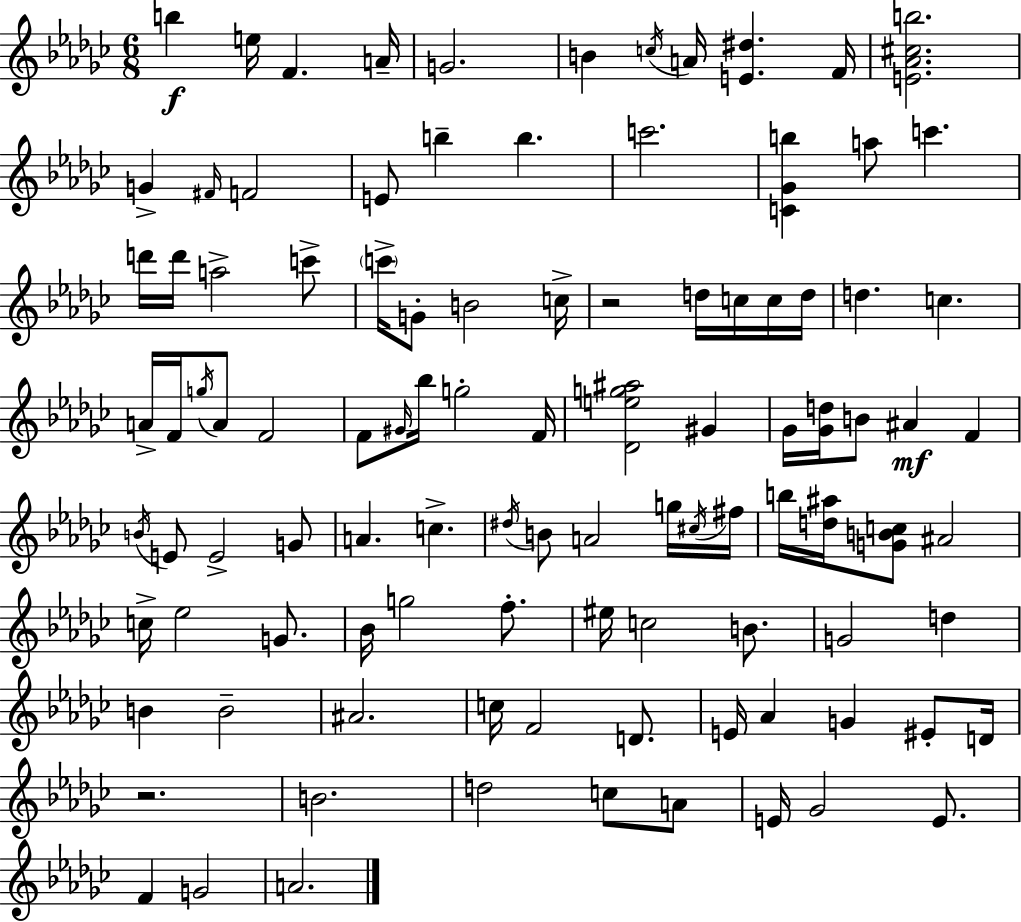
B5/q E5/s F4/q. A4/s G4/h. B4/q {C5/s} A4/s [E4,D#5]/q. F4/s [E4,Ab4,C#5,B5]/h. G4/q {F#4/s} F4/h E4/e B5/q B5/q. C6/h. [C4,Gb4,B5]/q A5/e C6/q. D6/s D6/s A5/h C6/e C6/s G4/e B4/h C5/s R/h D5/s C5/s C5/s D5/s D5/q. C5/q. A4/s F4/s {G5/s} A4/e F4/h F4/e {G#4/s} Bb5/s G5/h F4/s [Db4,E5,G5,A#5]/h G#4/q Gb4/s [Gb4,D5]/s B4/e A#4/q F4/q {B4/s} E4/e E4/h G4/e A4/q. C5/q. {D#5/s} B4/e A4/h G5/s {C#5/s} F#5/s B5/s [D5,A#5]/s [G4,B4,C5]/e A#4/h C5/s Eb5/h G4/e. Bb4/s G5/h F5/e. E#5/s C5/h B4/e. G4/h D5/q B4/q B4/h A#4/h. C5/s F4/h D4/e. E4/s Ab4/q G4/q E#4/e D4/s R/h. B4/h. D5/h C5/e A4/e E4/s Gb4/h E4/e. F4/q G4/h A4/h.